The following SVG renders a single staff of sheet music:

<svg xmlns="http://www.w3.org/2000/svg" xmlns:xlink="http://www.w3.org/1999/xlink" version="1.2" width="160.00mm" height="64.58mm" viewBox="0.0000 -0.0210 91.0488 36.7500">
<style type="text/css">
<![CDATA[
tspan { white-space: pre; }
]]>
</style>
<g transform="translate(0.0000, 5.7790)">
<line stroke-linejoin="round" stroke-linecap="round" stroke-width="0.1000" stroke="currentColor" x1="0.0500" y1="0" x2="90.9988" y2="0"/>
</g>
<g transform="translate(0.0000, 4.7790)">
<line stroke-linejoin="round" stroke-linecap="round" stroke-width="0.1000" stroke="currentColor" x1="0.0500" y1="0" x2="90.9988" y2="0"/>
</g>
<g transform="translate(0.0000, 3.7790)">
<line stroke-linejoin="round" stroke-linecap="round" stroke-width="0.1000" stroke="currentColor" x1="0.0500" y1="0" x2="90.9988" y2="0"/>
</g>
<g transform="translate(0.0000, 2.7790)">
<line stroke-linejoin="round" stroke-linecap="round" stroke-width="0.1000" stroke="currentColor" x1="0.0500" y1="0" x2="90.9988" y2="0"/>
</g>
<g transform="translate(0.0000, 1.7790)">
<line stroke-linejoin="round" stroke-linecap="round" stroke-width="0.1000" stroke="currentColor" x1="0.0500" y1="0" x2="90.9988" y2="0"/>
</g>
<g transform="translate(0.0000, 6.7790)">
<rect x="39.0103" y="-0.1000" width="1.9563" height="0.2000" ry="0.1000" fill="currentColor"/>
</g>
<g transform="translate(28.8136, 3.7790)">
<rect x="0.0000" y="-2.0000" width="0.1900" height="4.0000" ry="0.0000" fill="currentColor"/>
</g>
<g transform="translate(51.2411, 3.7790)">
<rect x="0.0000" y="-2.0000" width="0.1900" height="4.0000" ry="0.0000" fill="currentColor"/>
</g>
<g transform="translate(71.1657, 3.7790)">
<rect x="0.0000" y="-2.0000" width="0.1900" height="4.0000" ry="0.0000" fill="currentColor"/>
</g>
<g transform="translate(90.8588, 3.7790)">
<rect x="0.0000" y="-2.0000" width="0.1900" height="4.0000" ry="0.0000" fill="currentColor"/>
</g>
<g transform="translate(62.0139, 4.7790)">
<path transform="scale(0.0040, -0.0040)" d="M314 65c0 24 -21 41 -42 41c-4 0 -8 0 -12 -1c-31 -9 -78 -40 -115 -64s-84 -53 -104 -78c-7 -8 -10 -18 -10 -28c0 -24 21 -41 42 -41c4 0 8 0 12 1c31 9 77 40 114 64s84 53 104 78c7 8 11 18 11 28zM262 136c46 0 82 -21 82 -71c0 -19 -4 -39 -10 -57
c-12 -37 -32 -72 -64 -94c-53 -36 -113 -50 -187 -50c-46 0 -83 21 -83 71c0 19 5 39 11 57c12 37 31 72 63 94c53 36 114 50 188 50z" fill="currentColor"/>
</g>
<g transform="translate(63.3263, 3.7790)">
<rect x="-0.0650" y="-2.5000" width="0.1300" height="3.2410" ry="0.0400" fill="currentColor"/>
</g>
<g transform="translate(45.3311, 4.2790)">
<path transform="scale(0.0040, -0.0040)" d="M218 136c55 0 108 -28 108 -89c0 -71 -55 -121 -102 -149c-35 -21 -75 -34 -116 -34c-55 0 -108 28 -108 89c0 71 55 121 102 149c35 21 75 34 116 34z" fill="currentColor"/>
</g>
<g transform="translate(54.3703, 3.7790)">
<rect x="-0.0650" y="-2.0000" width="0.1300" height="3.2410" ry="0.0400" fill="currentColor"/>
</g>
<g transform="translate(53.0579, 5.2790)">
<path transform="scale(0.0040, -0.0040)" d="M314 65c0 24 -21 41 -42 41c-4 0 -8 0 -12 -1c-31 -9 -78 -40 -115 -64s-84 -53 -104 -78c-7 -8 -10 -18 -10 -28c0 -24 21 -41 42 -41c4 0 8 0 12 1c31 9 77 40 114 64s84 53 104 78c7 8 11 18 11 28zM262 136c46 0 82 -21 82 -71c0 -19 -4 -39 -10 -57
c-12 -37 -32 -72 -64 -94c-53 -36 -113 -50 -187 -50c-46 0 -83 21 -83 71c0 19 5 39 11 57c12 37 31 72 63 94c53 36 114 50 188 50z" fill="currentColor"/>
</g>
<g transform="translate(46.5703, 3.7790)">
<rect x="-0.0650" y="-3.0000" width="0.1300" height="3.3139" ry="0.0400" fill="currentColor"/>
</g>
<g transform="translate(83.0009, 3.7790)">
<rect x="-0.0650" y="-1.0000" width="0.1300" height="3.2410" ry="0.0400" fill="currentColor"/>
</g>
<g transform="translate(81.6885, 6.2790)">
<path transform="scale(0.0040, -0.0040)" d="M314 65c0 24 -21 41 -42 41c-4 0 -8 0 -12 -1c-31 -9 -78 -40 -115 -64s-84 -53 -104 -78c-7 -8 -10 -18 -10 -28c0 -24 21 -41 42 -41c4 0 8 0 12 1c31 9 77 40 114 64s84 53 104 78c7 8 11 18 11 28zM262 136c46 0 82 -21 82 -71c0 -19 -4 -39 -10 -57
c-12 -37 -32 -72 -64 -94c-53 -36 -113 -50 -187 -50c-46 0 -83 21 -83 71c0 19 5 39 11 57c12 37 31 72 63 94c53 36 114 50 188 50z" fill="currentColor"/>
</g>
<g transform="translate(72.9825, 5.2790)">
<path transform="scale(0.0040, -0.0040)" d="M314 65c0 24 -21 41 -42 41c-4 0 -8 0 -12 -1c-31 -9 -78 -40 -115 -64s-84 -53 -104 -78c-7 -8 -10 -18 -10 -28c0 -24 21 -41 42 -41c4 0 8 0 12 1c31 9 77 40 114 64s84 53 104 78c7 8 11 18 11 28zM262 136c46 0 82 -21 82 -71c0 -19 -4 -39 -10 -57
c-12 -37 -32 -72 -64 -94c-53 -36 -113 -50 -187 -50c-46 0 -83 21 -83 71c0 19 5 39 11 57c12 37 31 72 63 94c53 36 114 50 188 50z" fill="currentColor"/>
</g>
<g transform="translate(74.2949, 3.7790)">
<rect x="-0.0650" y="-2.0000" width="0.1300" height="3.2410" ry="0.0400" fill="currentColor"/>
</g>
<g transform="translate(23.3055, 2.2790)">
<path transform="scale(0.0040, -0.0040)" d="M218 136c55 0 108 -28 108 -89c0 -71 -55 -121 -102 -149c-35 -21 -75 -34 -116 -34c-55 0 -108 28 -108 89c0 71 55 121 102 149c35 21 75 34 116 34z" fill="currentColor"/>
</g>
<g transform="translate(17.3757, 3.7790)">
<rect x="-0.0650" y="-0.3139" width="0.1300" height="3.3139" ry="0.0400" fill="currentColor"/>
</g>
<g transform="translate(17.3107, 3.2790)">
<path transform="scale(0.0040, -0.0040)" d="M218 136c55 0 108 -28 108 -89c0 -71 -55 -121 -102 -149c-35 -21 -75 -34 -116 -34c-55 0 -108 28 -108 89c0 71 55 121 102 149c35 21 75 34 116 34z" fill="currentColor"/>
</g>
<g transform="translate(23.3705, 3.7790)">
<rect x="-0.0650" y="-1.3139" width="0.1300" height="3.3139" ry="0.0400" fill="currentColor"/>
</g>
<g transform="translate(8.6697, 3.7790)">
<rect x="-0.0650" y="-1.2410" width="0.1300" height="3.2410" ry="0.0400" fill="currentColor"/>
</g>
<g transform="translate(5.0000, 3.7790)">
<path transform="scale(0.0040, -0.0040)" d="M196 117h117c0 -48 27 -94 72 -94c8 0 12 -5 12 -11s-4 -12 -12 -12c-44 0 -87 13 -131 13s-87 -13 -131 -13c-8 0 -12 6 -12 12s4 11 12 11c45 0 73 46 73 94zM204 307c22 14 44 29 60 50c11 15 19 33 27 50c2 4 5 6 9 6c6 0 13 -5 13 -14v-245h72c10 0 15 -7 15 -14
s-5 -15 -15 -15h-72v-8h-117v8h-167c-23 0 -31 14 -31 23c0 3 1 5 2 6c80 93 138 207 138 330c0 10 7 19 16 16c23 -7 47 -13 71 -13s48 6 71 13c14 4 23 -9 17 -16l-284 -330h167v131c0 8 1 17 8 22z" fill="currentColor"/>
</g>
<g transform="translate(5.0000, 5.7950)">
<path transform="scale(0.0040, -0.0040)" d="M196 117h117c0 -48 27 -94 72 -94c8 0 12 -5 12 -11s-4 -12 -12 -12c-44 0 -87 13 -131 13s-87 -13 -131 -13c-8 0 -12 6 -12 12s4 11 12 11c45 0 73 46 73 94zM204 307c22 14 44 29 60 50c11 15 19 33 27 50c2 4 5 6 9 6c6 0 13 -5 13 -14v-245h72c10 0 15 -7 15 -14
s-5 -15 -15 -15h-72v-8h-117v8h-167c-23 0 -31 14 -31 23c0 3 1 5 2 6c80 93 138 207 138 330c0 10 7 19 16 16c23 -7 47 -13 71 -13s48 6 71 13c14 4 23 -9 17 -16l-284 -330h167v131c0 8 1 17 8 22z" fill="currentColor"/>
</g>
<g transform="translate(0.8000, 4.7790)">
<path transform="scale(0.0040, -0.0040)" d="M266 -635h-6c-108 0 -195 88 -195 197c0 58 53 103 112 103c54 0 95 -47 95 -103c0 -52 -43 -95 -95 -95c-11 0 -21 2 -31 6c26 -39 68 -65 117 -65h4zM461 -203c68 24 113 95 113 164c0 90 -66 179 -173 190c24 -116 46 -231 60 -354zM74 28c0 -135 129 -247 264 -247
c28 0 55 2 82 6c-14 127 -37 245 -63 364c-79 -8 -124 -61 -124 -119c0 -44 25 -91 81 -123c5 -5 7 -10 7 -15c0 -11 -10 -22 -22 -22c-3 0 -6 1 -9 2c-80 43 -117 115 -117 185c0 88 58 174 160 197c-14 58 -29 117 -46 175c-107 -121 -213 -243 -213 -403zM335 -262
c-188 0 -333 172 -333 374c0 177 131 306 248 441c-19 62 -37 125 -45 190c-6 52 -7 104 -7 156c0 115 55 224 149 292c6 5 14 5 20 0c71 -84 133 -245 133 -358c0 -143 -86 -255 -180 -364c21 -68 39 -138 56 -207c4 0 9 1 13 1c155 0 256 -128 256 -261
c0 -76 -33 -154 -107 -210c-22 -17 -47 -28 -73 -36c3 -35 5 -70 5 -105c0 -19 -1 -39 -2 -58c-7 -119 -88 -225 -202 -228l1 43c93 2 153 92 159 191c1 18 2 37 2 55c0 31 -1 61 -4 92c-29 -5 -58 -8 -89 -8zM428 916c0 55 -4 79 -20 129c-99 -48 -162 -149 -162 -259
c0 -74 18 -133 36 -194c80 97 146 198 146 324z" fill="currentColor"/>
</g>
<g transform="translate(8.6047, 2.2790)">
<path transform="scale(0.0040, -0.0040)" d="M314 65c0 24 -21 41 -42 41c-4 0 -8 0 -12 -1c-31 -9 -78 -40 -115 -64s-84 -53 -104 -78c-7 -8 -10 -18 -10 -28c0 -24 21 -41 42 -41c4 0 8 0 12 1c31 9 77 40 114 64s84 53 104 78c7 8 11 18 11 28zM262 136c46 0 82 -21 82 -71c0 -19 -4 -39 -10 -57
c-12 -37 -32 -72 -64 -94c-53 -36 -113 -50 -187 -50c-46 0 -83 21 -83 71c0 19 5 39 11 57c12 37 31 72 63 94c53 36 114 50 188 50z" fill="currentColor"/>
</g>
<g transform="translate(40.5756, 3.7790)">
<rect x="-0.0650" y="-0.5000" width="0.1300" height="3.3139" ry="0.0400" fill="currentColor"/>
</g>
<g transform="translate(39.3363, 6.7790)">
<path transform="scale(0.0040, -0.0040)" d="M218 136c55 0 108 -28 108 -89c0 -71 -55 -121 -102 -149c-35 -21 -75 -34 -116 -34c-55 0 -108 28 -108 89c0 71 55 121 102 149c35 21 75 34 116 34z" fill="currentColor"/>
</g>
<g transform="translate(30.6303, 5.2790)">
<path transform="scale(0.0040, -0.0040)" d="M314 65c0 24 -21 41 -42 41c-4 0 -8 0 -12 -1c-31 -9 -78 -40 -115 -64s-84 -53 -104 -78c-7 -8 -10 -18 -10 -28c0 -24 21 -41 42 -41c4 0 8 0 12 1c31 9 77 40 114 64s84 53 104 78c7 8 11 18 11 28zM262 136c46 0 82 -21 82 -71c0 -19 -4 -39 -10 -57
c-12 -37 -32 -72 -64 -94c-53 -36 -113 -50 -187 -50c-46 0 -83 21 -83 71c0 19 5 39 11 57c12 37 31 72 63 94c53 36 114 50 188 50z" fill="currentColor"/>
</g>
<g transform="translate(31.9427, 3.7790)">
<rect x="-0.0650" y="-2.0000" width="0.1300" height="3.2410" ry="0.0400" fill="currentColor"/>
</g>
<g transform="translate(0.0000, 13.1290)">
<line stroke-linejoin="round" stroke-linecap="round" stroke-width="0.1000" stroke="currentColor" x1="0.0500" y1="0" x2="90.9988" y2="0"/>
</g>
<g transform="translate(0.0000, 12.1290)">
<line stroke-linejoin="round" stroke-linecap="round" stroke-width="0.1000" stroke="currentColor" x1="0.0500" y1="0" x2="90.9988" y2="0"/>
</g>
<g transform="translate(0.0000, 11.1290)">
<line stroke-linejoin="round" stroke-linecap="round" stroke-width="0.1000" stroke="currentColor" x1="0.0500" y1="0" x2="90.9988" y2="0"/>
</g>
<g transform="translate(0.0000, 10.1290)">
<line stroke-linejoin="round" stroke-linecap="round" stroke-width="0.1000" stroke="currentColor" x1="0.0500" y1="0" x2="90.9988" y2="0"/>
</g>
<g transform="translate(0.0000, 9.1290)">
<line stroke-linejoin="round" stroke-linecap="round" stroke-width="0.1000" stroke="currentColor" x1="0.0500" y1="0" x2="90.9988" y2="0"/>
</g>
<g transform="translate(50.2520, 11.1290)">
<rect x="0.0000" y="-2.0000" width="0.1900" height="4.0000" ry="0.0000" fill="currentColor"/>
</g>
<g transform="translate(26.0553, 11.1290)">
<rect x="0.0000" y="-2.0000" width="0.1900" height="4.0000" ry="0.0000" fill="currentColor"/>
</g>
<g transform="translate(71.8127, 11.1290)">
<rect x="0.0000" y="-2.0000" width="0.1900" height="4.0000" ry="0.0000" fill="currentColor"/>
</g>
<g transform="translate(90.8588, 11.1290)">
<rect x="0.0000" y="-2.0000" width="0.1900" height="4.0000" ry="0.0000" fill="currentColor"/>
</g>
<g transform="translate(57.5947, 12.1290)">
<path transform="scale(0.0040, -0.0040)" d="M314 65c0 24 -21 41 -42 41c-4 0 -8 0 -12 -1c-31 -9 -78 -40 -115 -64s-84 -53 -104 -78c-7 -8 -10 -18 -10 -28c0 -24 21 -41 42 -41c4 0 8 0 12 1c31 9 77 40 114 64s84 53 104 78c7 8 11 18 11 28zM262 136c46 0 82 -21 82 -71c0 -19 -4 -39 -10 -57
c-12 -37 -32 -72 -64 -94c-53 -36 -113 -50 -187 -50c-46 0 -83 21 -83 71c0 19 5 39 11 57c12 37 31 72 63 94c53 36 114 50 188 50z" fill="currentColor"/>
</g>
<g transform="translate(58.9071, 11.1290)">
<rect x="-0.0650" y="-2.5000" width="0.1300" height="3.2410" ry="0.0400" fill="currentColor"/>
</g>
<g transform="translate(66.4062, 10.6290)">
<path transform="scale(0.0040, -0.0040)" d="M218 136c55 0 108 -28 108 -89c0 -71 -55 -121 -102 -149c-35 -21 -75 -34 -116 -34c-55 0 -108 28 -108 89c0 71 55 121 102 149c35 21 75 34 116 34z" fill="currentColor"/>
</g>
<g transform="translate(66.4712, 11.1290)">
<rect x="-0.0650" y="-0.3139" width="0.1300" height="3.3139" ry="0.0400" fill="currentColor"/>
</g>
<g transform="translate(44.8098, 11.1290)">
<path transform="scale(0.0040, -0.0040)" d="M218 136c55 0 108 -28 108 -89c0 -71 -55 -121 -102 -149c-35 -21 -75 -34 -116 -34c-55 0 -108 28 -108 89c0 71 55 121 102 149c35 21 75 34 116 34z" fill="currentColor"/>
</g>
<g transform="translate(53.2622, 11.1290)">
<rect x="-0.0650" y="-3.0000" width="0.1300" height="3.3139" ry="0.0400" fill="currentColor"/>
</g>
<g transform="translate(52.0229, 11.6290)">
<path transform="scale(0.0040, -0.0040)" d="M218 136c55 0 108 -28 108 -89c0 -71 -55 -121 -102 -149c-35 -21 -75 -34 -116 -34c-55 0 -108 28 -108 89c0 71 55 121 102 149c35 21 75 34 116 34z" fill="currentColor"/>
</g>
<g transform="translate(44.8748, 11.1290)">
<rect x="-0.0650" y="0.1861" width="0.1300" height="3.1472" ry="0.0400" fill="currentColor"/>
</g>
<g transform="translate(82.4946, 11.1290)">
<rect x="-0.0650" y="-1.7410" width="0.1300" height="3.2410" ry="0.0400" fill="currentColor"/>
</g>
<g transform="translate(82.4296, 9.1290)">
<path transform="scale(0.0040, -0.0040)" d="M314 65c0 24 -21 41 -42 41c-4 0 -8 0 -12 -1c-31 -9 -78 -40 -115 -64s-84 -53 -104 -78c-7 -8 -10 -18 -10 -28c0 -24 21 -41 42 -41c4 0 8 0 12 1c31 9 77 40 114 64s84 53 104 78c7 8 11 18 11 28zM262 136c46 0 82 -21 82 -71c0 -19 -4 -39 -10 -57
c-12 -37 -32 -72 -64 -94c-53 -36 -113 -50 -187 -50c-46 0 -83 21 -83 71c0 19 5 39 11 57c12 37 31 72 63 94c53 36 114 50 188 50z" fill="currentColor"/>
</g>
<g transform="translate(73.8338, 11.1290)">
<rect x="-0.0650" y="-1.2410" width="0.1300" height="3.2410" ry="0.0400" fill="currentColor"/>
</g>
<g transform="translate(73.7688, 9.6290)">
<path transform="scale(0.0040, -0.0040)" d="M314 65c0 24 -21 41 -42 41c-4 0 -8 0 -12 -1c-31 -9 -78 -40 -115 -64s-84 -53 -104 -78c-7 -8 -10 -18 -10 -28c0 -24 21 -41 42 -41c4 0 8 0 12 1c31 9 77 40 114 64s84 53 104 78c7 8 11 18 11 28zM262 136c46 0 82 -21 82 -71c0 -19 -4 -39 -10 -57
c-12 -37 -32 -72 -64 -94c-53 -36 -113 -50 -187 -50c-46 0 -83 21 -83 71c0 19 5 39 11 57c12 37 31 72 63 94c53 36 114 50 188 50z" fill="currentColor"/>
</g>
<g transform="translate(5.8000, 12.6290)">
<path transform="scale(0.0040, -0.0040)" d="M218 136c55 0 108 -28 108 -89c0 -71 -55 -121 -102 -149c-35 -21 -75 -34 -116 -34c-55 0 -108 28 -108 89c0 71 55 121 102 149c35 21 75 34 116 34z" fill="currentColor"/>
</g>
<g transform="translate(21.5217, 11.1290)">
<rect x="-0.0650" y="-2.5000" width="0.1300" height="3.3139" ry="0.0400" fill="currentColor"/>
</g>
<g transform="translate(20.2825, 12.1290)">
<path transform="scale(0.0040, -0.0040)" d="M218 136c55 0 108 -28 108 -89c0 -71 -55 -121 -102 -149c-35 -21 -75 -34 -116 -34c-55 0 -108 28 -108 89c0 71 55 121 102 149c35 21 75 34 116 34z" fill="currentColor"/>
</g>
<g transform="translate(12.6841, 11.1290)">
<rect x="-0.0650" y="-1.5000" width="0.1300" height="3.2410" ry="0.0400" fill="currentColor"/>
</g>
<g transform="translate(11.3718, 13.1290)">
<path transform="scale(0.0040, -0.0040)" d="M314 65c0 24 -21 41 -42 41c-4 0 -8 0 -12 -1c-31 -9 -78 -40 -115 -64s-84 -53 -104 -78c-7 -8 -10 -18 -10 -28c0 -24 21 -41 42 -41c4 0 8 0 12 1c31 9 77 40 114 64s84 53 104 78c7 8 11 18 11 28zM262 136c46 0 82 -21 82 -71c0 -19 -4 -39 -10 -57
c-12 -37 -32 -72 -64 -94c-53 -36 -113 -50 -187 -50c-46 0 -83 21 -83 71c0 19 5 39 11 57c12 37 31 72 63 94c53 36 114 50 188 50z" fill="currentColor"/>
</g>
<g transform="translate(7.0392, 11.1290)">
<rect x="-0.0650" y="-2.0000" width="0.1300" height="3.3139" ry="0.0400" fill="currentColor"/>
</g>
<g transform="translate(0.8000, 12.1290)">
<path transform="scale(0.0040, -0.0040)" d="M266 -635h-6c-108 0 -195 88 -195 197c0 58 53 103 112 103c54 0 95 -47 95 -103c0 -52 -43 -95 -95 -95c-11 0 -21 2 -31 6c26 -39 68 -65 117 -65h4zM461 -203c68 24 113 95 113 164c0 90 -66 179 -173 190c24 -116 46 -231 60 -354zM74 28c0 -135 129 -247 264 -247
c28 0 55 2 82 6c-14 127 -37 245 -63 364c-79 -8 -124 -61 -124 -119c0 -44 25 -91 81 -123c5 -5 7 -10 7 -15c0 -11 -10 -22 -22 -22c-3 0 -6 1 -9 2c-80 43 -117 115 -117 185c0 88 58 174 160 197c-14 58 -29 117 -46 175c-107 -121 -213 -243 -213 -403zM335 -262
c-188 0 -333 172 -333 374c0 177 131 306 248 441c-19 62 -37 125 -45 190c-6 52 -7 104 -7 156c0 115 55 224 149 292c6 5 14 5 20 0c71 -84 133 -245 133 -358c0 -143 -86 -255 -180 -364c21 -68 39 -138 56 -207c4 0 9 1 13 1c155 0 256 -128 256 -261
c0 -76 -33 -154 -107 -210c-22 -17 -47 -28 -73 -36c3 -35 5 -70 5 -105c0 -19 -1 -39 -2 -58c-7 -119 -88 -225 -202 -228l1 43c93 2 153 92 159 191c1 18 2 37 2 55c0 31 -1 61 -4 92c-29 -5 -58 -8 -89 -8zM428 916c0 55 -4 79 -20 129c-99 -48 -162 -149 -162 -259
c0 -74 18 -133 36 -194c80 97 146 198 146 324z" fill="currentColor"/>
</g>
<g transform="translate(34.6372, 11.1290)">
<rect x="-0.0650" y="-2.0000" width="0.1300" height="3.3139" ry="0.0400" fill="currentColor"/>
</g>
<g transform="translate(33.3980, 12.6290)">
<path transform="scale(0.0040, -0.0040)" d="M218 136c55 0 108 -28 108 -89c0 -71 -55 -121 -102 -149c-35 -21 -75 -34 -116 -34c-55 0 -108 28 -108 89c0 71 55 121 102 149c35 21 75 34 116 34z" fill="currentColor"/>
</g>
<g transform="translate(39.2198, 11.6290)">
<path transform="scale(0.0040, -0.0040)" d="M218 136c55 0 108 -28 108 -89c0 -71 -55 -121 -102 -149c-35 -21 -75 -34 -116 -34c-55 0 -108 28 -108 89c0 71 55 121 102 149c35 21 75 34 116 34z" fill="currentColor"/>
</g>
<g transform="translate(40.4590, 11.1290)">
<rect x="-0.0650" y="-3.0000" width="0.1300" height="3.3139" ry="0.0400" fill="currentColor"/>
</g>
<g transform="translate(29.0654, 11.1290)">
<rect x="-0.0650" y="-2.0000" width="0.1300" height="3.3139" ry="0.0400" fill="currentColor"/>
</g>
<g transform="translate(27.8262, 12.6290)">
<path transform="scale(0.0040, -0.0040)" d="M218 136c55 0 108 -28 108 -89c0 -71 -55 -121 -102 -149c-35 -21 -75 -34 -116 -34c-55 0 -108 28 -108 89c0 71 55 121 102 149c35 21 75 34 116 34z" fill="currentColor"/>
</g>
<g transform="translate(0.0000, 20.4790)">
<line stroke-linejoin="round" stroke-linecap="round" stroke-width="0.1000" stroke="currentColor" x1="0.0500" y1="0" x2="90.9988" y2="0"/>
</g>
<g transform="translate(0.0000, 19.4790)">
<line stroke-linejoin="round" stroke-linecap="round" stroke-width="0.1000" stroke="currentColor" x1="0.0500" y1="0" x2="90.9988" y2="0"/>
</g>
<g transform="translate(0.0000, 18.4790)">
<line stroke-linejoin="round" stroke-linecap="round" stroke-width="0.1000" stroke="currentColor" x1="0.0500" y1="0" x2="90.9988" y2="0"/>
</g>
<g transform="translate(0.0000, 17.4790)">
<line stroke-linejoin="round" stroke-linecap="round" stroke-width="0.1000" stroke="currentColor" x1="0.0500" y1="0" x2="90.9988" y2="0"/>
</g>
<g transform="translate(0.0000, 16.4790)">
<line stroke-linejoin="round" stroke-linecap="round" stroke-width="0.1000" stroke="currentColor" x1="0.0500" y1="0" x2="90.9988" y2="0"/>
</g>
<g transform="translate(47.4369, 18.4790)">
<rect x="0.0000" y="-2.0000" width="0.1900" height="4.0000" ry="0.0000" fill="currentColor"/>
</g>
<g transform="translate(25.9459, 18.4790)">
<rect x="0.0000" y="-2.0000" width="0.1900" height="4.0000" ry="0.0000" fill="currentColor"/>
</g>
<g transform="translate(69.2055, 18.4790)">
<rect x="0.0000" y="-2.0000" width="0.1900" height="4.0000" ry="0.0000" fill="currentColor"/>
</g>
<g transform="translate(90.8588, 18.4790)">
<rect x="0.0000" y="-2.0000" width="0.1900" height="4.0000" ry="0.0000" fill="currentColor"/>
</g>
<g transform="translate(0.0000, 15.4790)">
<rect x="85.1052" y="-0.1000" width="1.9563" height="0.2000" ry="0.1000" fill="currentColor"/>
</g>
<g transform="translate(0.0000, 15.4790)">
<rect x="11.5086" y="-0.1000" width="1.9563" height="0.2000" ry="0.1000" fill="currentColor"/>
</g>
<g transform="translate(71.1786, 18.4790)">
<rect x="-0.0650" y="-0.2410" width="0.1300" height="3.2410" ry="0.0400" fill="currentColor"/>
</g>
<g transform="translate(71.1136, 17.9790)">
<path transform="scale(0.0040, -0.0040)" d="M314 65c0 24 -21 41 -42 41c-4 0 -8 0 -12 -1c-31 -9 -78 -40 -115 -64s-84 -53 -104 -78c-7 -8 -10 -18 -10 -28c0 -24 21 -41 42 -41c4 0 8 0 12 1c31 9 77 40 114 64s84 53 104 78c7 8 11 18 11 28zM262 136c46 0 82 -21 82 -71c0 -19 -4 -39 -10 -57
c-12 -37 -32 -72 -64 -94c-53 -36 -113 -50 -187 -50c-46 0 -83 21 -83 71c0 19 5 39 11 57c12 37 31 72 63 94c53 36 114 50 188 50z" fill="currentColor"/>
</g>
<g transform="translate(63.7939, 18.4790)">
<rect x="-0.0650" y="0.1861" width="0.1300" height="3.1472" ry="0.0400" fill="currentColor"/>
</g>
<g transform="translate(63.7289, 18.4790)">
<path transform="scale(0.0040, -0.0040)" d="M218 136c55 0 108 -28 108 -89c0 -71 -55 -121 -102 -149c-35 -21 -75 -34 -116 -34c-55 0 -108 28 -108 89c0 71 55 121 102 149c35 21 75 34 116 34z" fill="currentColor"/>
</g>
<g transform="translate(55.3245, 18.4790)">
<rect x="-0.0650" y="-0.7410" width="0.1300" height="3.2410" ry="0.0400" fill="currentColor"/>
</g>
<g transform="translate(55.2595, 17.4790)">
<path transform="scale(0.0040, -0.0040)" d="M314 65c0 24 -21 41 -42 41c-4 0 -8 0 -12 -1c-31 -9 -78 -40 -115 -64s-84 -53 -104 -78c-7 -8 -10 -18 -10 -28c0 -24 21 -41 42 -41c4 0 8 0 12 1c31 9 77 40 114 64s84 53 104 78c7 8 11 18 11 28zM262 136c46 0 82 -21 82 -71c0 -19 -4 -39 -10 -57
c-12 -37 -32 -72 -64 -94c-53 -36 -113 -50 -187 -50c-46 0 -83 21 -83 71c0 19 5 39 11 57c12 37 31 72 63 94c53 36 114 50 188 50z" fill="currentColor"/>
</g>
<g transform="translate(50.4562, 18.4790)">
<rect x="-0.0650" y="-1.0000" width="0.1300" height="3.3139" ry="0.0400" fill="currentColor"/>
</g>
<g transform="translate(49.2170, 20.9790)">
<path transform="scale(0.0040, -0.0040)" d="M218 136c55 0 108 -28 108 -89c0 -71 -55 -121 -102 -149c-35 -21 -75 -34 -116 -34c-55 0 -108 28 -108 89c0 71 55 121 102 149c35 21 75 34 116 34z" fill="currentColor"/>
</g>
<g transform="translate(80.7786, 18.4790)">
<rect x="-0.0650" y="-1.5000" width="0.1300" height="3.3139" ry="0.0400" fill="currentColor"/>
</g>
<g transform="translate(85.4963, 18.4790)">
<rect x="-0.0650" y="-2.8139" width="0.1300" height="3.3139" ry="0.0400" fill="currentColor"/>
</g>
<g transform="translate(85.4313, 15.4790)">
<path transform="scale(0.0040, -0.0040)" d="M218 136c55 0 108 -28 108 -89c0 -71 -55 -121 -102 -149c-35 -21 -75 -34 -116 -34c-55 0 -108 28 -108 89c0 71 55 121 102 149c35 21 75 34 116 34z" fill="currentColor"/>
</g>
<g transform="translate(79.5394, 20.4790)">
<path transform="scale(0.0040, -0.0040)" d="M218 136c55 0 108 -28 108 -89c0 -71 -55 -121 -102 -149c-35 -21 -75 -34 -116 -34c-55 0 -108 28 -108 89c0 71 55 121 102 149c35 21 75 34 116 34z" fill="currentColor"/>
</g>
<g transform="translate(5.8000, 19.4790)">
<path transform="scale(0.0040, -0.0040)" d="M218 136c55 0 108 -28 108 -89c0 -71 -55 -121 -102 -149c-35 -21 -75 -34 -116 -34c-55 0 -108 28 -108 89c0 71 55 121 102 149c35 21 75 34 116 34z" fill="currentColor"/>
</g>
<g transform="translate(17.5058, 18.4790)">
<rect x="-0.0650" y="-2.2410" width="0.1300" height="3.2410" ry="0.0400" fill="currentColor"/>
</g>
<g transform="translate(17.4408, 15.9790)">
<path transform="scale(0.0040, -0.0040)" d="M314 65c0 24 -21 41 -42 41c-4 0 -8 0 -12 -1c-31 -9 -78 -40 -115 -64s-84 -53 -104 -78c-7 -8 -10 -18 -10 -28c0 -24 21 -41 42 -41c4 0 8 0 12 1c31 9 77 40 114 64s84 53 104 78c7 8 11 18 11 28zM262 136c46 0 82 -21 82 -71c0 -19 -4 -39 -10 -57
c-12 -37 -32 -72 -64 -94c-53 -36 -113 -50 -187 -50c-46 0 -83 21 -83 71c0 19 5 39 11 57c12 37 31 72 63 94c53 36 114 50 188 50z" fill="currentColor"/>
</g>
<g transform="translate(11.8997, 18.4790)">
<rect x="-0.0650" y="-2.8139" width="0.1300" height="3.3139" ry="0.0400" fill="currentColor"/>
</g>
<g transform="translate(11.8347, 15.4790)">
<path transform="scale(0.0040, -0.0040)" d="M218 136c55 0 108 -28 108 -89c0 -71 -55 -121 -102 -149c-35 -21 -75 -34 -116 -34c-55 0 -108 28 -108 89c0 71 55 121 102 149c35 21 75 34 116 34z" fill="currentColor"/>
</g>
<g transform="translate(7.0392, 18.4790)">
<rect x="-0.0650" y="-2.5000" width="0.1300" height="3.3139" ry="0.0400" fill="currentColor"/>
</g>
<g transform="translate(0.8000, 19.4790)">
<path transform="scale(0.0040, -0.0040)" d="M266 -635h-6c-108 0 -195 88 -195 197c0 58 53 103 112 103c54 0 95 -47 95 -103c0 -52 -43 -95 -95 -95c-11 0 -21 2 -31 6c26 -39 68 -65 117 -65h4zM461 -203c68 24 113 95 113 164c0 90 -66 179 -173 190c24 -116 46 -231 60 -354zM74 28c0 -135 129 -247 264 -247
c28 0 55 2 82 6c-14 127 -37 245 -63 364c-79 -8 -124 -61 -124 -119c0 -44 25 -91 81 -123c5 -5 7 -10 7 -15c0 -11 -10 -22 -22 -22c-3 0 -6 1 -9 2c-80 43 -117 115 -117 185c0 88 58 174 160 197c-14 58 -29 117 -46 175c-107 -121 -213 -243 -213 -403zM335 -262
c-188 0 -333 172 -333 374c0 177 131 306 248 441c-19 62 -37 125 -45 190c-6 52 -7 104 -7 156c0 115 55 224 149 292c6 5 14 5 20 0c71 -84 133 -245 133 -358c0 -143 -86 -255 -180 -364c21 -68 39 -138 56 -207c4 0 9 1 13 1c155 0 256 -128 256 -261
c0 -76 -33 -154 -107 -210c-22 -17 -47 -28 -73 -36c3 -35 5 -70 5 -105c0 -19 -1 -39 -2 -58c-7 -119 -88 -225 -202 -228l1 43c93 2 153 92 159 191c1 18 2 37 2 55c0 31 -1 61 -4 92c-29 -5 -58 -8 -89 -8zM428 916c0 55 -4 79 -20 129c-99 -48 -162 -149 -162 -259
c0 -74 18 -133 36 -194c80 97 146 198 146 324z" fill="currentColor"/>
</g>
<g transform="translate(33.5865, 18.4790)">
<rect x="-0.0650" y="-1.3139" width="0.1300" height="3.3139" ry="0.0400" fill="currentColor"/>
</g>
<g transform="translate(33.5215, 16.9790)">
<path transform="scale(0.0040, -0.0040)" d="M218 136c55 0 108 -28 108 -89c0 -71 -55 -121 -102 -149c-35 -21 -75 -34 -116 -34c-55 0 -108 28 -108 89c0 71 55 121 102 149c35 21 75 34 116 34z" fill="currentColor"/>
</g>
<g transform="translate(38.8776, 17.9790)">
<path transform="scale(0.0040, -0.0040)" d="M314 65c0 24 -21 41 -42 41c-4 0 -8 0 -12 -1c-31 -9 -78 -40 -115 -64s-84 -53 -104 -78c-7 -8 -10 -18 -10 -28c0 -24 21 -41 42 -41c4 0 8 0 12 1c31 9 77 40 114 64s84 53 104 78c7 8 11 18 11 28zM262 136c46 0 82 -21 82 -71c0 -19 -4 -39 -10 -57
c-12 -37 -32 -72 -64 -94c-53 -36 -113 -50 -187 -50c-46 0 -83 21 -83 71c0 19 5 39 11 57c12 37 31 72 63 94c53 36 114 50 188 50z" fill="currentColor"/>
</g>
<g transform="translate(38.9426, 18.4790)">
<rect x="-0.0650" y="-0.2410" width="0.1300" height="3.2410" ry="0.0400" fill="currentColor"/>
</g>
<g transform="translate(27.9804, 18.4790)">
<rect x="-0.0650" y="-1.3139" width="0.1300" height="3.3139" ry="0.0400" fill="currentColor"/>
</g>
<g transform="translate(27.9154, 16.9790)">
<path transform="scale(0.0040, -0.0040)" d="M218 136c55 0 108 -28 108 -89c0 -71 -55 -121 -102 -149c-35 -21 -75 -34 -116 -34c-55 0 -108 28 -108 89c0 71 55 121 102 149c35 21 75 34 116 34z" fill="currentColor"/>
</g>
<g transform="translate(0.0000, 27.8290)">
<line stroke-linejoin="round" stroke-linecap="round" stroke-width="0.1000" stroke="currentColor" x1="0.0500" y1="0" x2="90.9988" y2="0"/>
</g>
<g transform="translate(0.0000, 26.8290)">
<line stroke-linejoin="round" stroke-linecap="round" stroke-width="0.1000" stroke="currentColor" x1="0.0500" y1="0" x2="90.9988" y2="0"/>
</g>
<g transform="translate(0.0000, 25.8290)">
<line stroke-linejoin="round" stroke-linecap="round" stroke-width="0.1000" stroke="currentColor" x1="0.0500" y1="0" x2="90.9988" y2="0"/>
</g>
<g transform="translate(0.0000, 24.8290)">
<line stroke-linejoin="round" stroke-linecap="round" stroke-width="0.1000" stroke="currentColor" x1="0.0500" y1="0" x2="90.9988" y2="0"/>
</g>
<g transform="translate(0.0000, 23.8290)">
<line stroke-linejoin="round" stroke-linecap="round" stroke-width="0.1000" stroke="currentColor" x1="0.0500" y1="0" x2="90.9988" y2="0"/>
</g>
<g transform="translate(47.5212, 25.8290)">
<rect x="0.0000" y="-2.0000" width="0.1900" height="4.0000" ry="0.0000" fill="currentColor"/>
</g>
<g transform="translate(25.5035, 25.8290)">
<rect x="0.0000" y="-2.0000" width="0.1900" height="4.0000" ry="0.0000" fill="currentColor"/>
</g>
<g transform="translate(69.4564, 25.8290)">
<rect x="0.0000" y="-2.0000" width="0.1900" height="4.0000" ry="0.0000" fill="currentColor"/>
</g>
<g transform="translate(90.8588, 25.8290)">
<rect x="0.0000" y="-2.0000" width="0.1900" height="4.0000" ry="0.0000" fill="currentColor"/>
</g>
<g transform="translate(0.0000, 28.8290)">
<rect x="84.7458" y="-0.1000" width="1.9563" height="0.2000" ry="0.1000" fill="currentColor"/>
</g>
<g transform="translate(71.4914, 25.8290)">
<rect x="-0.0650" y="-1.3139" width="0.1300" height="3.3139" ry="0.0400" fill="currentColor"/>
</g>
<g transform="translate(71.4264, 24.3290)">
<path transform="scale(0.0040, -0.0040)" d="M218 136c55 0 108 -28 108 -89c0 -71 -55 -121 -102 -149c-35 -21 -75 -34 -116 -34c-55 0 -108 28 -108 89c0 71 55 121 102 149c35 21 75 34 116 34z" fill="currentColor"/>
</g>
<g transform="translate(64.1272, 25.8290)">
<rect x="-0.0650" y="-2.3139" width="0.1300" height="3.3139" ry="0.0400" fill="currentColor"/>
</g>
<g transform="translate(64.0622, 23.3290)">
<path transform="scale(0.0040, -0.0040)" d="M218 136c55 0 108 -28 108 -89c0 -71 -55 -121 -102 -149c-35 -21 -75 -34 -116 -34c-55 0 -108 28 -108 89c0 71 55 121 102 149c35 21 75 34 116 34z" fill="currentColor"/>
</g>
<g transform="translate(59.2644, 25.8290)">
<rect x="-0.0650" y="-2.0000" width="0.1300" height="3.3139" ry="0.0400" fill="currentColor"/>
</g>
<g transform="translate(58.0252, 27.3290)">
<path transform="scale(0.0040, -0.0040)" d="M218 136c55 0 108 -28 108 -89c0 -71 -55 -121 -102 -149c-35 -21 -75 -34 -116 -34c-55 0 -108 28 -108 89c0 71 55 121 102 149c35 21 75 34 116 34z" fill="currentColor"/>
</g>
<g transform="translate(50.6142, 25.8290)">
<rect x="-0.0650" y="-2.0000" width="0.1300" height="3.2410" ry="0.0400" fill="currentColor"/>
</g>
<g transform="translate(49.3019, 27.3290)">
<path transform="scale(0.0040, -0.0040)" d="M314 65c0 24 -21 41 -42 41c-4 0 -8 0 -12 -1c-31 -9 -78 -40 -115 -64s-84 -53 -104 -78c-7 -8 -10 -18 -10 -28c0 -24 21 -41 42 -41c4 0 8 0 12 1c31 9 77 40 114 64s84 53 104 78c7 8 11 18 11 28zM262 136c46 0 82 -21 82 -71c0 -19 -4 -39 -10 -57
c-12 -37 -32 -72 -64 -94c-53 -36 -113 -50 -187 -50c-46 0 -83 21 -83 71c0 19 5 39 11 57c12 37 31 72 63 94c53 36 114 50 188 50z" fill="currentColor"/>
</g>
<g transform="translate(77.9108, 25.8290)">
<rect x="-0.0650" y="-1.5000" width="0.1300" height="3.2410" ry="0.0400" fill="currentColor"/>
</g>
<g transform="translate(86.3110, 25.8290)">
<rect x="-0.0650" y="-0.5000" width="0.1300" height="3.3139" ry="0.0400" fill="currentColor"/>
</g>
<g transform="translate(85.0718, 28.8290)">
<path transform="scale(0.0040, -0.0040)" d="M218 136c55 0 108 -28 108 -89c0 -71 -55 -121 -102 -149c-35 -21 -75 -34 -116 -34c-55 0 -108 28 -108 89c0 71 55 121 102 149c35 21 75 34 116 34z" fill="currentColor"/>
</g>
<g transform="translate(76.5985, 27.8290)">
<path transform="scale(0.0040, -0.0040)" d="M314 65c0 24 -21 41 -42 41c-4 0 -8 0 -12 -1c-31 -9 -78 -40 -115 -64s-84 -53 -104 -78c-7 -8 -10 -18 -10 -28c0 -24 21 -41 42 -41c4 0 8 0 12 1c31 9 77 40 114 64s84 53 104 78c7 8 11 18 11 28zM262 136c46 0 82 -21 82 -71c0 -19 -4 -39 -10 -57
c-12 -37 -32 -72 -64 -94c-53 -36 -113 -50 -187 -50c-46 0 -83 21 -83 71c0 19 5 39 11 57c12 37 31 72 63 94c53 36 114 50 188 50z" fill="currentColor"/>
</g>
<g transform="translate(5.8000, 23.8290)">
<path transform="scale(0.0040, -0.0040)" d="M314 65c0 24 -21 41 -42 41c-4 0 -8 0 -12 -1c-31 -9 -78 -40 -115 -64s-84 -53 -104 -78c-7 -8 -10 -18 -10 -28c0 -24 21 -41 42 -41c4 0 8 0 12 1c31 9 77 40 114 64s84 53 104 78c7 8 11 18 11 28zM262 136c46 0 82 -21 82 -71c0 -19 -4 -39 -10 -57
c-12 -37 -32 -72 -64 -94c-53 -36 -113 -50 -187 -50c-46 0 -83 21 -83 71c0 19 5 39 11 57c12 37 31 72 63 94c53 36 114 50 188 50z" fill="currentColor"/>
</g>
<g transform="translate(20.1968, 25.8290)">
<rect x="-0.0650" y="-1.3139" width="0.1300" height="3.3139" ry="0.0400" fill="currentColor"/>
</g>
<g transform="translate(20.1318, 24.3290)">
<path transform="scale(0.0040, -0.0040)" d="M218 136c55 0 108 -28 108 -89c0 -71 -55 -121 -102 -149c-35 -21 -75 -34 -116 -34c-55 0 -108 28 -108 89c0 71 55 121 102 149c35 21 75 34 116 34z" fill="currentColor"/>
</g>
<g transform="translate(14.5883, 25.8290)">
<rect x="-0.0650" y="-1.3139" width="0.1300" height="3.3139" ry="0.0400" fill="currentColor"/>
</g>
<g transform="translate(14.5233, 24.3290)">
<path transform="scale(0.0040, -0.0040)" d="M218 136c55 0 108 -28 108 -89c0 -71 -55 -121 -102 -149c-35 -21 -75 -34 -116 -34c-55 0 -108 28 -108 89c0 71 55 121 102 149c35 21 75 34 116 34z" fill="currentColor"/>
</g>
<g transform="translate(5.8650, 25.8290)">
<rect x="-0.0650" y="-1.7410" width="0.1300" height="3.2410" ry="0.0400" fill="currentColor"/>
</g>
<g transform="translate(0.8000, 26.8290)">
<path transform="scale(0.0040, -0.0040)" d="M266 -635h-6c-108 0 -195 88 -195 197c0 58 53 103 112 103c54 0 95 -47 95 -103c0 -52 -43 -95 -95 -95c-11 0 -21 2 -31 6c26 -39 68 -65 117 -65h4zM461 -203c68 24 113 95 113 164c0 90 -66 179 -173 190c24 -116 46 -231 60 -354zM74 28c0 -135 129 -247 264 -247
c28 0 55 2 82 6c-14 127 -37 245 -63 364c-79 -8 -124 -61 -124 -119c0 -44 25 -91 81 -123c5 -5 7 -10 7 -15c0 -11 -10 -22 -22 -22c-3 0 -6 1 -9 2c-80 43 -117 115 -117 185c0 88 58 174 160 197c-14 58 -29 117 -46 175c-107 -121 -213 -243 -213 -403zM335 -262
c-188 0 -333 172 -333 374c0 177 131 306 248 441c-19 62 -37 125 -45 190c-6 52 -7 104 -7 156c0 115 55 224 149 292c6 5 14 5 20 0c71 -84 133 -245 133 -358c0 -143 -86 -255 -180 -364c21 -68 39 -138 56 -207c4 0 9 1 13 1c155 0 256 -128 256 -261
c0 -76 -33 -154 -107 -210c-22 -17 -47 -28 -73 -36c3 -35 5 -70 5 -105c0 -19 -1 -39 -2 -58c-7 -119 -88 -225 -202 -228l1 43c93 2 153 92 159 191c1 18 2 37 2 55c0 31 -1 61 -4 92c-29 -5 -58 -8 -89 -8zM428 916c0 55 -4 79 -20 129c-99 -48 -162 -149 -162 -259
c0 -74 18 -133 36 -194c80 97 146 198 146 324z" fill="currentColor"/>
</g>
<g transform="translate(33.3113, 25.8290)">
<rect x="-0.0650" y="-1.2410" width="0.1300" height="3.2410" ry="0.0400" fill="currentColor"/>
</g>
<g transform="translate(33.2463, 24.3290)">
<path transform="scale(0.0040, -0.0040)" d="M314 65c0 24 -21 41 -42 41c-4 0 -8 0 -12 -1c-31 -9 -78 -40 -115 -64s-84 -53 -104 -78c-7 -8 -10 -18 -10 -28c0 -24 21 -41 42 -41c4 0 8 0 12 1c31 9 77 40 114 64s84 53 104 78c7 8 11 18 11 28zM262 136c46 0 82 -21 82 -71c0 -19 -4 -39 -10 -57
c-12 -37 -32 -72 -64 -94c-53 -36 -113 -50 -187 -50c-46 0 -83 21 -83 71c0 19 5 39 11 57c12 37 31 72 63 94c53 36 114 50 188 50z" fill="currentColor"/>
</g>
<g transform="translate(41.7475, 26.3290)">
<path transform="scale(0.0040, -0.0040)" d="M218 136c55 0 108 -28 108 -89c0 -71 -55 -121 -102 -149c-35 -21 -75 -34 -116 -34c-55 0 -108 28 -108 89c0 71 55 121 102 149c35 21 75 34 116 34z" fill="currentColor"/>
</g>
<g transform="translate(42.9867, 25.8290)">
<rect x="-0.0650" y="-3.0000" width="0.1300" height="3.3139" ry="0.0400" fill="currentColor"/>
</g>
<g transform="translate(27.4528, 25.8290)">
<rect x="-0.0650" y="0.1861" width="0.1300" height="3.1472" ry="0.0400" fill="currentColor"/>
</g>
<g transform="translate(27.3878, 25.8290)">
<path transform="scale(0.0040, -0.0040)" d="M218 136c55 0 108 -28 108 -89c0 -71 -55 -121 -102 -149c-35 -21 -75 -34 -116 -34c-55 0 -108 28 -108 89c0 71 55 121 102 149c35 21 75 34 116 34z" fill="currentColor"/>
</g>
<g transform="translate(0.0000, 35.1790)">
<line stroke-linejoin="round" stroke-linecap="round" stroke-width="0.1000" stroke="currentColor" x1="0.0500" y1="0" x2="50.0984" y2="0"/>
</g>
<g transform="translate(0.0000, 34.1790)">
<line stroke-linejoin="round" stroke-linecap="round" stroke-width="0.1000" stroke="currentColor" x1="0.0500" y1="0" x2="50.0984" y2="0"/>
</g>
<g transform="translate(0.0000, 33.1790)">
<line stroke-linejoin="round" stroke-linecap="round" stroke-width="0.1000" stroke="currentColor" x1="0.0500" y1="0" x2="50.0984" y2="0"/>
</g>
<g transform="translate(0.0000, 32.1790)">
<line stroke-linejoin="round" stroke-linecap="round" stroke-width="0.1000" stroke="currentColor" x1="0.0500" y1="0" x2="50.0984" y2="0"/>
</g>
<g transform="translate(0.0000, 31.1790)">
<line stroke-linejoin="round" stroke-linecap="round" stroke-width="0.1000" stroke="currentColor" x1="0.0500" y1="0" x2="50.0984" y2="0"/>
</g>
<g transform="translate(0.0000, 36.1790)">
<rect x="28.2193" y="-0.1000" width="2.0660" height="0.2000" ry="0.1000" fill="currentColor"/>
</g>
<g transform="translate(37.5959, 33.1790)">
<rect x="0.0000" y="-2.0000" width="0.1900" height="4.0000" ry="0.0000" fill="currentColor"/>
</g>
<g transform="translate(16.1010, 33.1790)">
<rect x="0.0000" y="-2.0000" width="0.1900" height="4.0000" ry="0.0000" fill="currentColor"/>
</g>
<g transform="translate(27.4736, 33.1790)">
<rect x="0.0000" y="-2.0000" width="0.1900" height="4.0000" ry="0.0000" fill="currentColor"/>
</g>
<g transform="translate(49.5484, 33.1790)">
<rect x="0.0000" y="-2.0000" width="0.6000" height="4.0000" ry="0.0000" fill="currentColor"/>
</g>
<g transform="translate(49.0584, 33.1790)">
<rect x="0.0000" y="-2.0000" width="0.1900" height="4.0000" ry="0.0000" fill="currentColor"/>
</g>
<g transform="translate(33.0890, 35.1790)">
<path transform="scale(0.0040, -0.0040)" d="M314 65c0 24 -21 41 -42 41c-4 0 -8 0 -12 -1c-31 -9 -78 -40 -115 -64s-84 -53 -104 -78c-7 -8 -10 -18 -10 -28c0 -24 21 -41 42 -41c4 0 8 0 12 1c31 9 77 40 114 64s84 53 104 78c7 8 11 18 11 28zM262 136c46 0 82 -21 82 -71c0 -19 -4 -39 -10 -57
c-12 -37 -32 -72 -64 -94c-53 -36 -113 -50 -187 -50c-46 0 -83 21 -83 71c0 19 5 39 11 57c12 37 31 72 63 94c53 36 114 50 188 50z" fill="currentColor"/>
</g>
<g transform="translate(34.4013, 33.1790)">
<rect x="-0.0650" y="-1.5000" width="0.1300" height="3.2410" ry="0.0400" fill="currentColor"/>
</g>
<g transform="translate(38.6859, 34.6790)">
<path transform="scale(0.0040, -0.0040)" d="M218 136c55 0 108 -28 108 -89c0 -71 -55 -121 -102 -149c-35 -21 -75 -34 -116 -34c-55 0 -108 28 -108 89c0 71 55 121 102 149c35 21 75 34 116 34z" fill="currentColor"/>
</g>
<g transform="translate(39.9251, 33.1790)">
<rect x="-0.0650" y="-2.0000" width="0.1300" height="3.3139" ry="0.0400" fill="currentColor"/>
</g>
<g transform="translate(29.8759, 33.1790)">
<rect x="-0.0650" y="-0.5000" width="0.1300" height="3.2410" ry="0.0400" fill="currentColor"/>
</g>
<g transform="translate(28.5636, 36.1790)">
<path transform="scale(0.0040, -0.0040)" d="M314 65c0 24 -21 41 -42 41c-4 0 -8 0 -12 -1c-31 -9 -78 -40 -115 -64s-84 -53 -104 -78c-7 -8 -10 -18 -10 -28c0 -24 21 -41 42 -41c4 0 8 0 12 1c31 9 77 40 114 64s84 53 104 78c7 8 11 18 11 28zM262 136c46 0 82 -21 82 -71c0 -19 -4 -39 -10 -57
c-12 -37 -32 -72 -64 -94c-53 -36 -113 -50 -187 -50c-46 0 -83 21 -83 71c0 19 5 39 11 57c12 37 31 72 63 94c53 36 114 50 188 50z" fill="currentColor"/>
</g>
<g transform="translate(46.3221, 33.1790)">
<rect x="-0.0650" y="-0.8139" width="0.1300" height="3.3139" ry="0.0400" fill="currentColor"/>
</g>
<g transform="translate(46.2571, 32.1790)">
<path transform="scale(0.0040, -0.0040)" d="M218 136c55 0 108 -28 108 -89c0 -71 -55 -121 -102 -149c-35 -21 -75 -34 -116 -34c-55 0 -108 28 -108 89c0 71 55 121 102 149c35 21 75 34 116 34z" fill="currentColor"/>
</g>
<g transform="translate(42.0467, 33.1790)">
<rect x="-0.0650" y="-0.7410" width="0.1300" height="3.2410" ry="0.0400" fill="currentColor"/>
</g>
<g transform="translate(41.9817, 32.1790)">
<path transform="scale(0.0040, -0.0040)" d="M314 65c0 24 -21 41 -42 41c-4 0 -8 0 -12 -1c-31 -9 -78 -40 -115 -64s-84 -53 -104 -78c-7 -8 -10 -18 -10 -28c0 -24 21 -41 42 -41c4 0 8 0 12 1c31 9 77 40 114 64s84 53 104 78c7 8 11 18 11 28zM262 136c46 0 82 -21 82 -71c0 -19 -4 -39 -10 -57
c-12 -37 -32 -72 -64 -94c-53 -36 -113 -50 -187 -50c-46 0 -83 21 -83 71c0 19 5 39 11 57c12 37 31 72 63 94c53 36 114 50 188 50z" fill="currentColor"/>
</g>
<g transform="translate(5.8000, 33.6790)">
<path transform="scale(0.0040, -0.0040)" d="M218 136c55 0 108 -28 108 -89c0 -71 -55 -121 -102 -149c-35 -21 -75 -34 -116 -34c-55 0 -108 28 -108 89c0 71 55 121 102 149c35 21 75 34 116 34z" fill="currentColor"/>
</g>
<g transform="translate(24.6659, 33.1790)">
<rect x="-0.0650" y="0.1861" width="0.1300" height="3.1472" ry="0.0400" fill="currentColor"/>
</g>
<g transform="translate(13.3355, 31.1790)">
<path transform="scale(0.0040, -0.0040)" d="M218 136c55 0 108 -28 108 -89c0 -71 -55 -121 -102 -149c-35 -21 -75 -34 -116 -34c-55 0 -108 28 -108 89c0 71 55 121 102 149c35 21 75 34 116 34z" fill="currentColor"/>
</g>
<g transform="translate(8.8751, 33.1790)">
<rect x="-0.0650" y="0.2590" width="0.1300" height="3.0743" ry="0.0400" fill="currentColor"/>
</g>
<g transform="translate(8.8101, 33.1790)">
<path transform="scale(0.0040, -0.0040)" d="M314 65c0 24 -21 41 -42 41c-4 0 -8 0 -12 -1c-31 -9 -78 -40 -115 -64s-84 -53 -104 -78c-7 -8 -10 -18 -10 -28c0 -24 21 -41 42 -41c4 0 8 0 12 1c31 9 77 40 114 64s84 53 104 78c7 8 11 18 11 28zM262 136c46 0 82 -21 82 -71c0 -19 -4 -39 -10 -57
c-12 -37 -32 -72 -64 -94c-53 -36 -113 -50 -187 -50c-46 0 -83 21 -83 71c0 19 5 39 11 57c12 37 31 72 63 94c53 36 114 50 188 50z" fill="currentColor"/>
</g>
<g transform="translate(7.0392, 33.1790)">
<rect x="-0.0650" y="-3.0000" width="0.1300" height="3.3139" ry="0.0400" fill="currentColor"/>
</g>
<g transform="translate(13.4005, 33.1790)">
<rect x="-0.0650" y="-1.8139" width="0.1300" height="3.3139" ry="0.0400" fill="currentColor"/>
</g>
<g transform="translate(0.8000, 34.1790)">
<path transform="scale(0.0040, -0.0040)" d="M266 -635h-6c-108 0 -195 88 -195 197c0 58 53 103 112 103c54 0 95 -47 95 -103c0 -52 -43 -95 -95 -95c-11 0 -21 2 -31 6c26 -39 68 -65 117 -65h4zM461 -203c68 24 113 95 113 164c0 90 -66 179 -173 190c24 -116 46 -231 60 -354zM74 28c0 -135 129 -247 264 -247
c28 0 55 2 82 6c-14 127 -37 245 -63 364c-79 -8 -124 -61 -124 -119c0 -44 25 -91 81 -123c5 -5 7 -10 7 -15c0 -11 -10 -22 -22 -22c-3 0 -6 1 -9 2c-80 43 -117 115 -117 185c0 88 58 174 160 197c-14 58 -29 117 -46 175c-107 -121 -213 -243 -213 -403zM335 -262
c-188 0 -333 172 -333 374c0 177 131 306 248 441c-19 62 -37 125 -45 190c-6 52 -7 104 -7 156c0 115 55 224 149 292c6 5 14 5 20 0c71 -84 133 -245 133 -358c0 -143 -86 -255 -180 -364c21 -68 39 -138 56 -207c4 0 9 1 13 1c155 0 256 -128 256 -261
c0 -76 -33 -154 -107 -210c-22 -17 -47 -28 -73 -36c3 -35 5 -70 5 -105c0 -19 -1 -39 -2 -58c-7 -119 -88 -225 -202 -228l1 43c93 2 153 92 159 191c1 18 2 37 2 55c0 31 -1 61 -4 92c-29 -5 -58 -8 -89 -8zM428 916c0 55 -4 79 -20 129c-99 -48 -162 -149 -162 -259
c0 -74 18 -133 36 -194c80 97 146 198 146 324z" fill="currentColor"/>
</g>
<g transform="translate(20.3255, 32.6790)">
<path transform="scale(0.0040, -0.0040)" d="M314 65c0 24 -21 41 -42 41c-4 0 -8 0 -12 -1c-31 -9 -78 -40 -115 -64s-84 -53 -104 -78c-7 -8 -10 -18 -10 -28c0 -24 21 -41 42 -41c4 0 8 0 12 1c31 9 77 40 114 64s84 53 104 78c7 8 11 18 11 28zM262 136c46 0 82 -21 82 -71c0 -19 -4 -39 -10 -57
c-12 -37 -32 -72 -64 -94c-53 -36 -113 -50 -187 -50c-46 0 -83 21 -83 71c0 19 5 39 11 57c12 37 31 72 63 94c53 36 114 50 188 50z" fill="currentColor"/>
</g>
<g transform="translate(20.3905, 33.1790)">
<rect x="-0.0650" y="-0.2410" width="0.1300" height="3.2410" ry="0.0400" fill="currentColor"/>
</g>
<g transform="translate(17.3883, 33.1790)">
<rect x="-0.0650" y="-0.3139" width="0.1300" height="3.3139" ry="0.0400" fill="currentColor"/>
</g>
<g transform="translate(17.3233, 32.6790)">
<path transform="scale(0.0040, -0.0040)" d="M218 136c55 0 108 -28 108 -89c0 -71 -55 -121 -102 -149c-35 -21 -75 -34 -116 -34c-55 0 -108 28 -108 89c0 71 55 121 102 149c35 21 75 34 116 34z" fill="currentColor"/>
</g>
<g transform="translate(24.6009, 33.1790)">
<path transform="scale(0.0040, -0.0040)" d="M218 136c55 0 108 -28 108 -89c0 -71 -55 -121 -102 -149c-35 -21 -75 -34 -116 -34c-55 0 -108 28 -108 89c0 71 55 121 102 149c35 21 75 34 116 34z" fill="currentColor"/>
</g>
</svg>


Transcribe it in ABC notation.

X:1
T:
M:4/4
L:1/8
K:C
e4 c2 e2 | F4 C2 A2 | F4 G4 | F4 D4 |
F2 E4 G2 | F2 F2 A2 B2 | A2 G4 c2 | e4 f4 |
G2 a2 g4 | e2 e2 c4 | D2 d4 B2 | c4 E2 a2 |
f4 e2 e2 | B2 e4 A2 | F4 F2 g2 | e2 E4 C2 |
A2 B4 f2 | c2 c4 B2 | C4 E4 | F2 d4 d2 |]